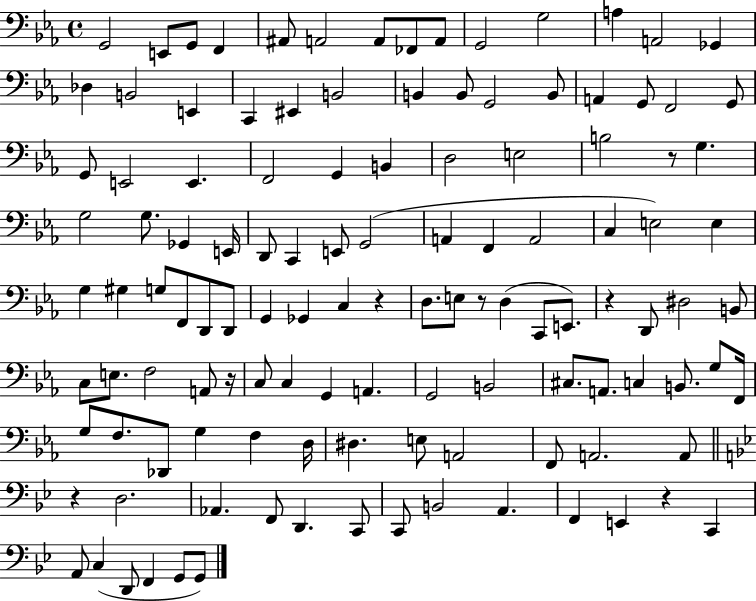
{
  \clef bass
  \time 4/4
  \defaultTimeSignature
  \key ees \major
  g,2 e,8 g,8 f,4 | ais,8 a,2 a,8 fes,8 a,8 | g,2 g2 | a4 a,2 ges,4 | \break des4 b,2 e,4 | c,4 eis,4 b,2 | b,4 b,8 g,2 b,8 | a,4 g,8 f,2 g,8 | \break g,8 e,2 e,4. | f,2 g,4 b,4 | d2 e2 | b2 r8 g4. | \break g2 g8. ges,4 e,16 | d,8 c,4 e,8 g,2( | a,4 f,4 a,2 | c4 e2) e4 | \break g4 gis4 g8 f,8 d,8 d,8 | g,4 ges,4 c4 r4 | d8. e8 r8 d4( c,8 e,8.) | r4 d,8 dis2 b,8 | \break c8 e8. f2 a,8 r16 | c8 c4 g,4 a,4. | g,2 b,2 | cis8. a,8. c4 b,8. g8 f,16 | \break g8 f8. des,8 g4 f4 d16 | dis4. e8 a,2 | f,8 a,2. a,8 | \bar "||" \break \key bes \major r4 d2. | aes,4. f,8 d,4. c,8 | c,8 b,2 a,4. | f,4 e,4 r4 c,4 | \break a,8 c4( d,8 f,4 g,8 g,8) | \bar "|."
}